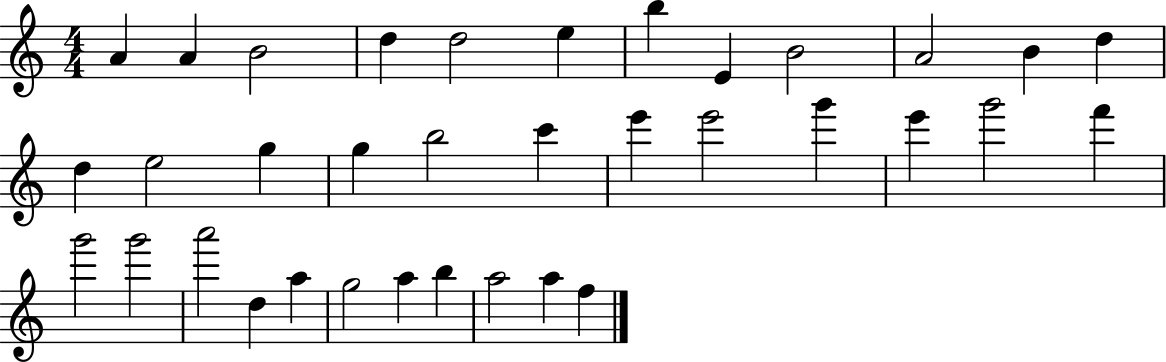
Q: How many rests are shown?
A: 0